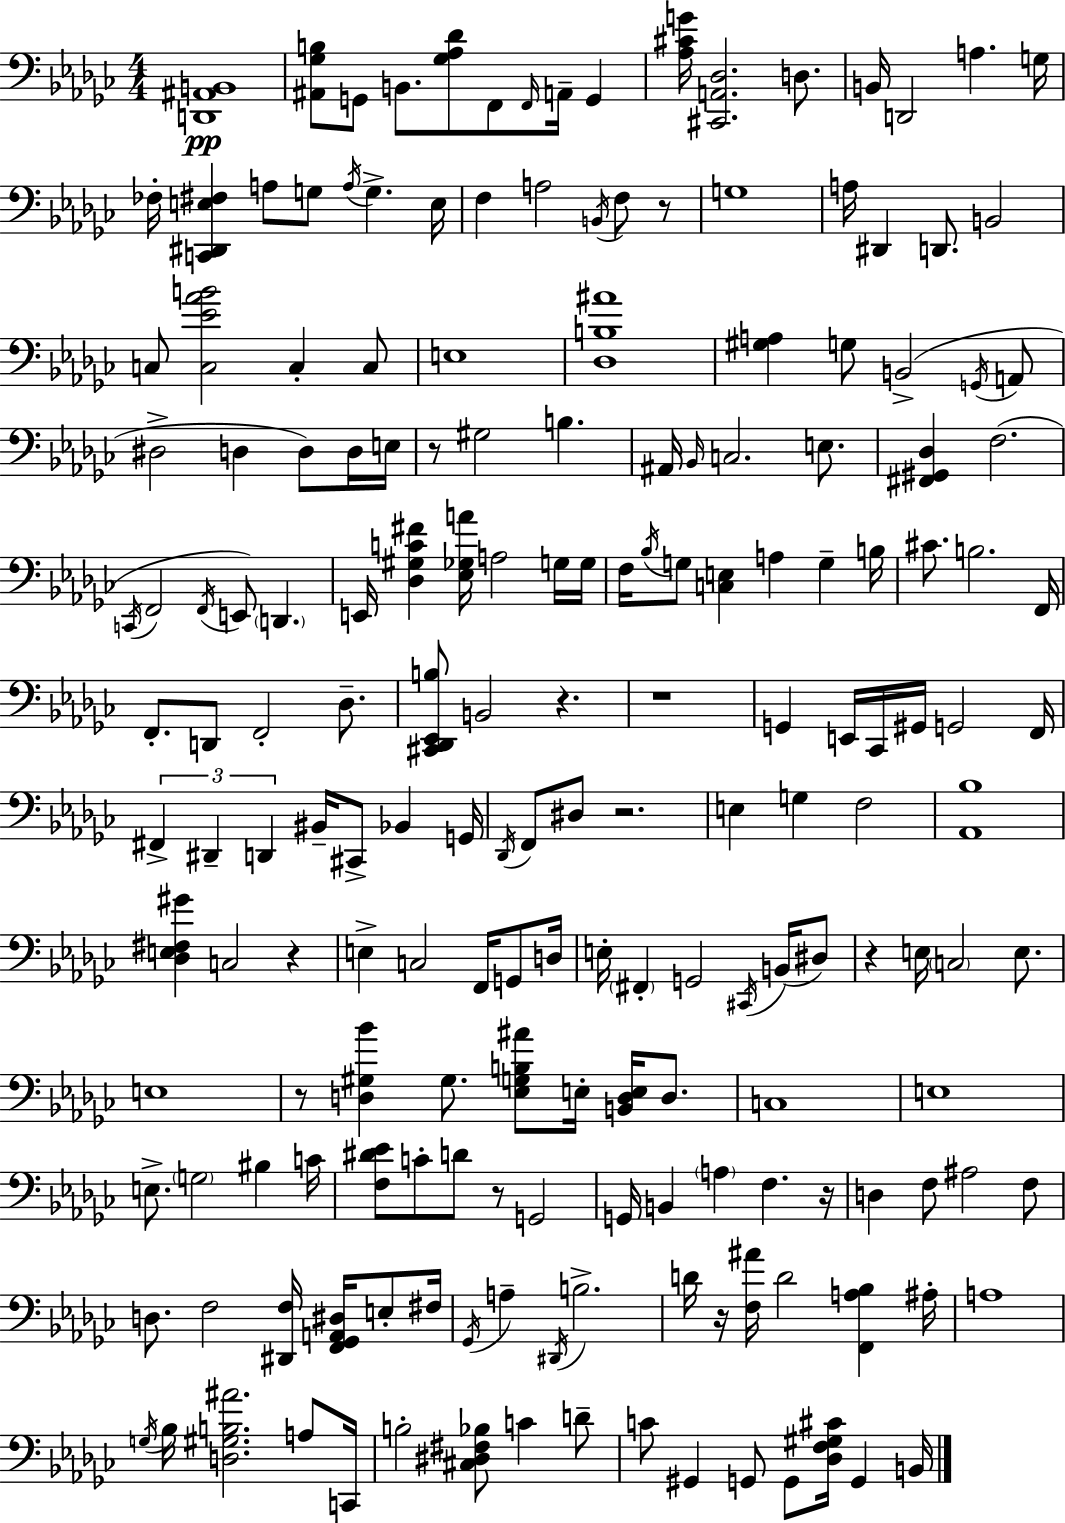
[D2,A#2,B2]/w [A#2,Gb3,B3]/e G2/e B2/e. [Gb3,Ab3,Db4]/e F2/e {F2/s} A2/s G2/q [Ab3,C#4,G4]/s [C#2,A2,Db3]/h. D3/e. B2/s D2/h A3/q. G3/s Fb3/s [C2,D#2,E3,F#3]/q A3/e G3/e {A3/s} G3/q. E3/s F3/q A3/h {B2/s} F3/e R/e G3/w A3/s D#2/q D2/e. B2/h C3/e [C3,Eb4,Ab4,B4]/h C3/q C3/e E3/w [Db3,B3,A#4]/w [G#3,A3]/q G3/e B2/h {G2/s} A2/e D#3/h D3/q D3/e D3/s E3/s R/e G#3/h B3/q. A#2/s {Bb2/s} C3/h. E3/e. [F#2,G#2,Db3]/q F3/h. {C2/s} F2/h {F2/s} E2/e D2/q. E2/s [Db3,G#3,C4,F#4]/q [Eb3,Gb3,A4]/s A3/h G3/s G3/s F3/s {Bb3/s} G3/e [C3,E3]/q A3/q G3/q B3/s C#4/e. B3/h. F2/s F2/e. D2/e F2/h Db3/e. [C#2,Db2,Eb2,B3]/e B2/h R/q. R/w G2/q E2/s Cb2/s G#2/s G2/h F2/s 3(F#2/q D#2/q D2/q) B#2/s C#2/e Bb2/q G2/s {Db2/s} F2/e D#3/e R/h. E3/q G3/q F3/h [Ab2,Bb3]/w [Db3,E3,F#3,G#4]/q C3/h R/q E3/q C3/h F2/s G2/e D3/s E3/s F#2/q G2/h {C#2/s} B2/s D#3/e R/q E3/s C3/h E3/e. E3/w R/e [D3,G#3,Bb4]/q G#3/e. [Eb3,G3,B3,A#4]/e E3/s [B2,D3,E3]/s D3/e. C3/w E3/w E3/e. G3/h B#3/q C4/s [F3,D#4,Eb4]/e C4/e D4/e R/e G2/h G2/s B2/q A3/q F3/q. R/s D3/q F3/e A#3/h F3/e D3/e. F3/h [D#2,F3]/s [F2,Gb2,A2,D#3]/s E3/e F#3/s {Gb2/s} A3/q {D#2/s} B3/h. D4/s R/s [F3,A#4]/s D4/h [F2,A3,Bb3]/q A#3/s A3/w {G3/s} Bb3/s [D3,G#3,B3,A#4]/h. A3/e C2/s B3/h [C#3,D#3,F#3,Bb3]/e C4/q D4/e C4/e G#2/q G2/e G2/e [Db3,F3,G#3,C#4]/s G2/q B2/s